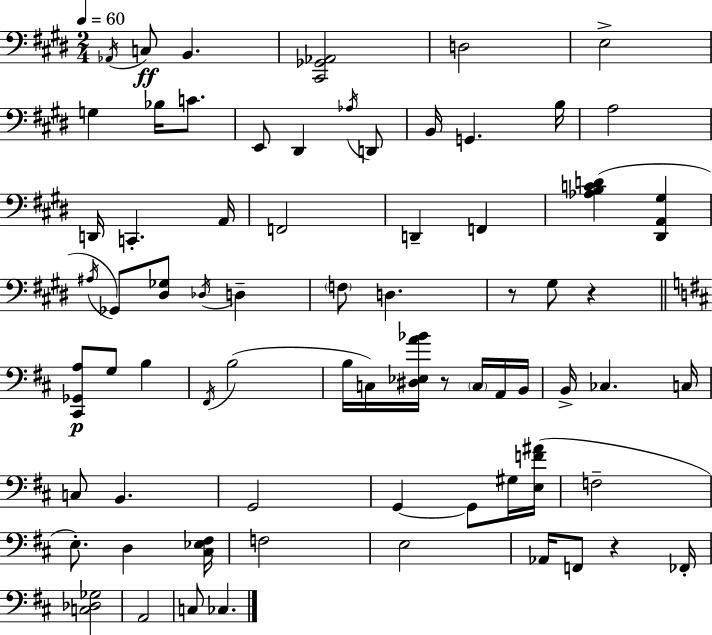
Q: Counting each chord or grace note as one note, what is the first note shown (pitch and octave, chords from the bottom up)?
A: Ab2